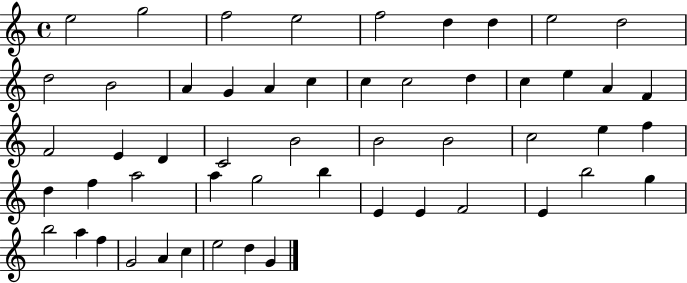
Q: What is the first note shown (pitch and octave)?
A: E5